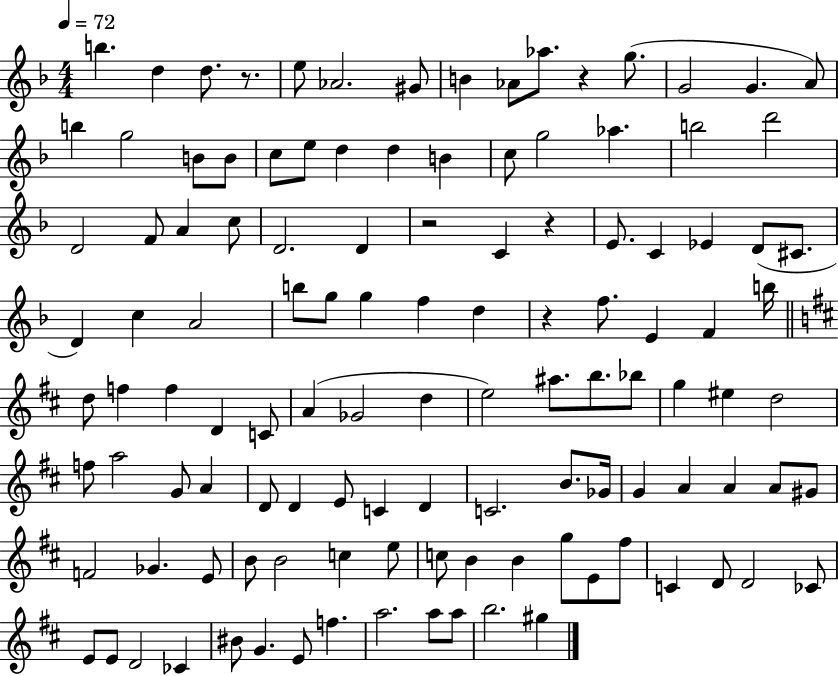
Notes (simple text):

B5/q. D5/q D5/e. R/e. E5/e Ab4/h. G#4/e B4/q Ab4/e Ab5/e. R/q G5/e. G4/h G4/q. A4/e B5/q G5/h B4/e B4/e C5/e E5/e D5/q D5/q B4/q C5/e G5/h Ab5/q. B5/h D6/h D4/h F4/e A4/q C5/e D4/h. D4/q R/h C4/q R/q E4/e. C4/q Eb4/q D4/e C#4/e. D4/q C5/q A4/h B5/e G5/e G5/q F5/q D5/q R/q F5/e. E4/q F4/q B5/s D5/e F5/q F5/q D4/q C4/e A4/q Gb4/h D5/q E5/h A#5/e. B5/e. Bb5/e G5/q E#5/q D5/h F5/e A5/h G4/e A4/q D4/e D4/q E4/e C4/q D4/q C4/h. B4/e. Gb4/s G4/q A4/q A4/q A4/e G#4/e F4/h Gb4/q. E4/e B4/e B4/h C5/q E5/e C5/e B4/q B4/q G5/e E4/e F#5/e C4/q D4/e D4/h Cb4/e E4/e E4/e D4/h Cb4/q B#4/e G4/q. E4/e F5/q. A5/h. A5/e A5/e B5/h. G#5/q